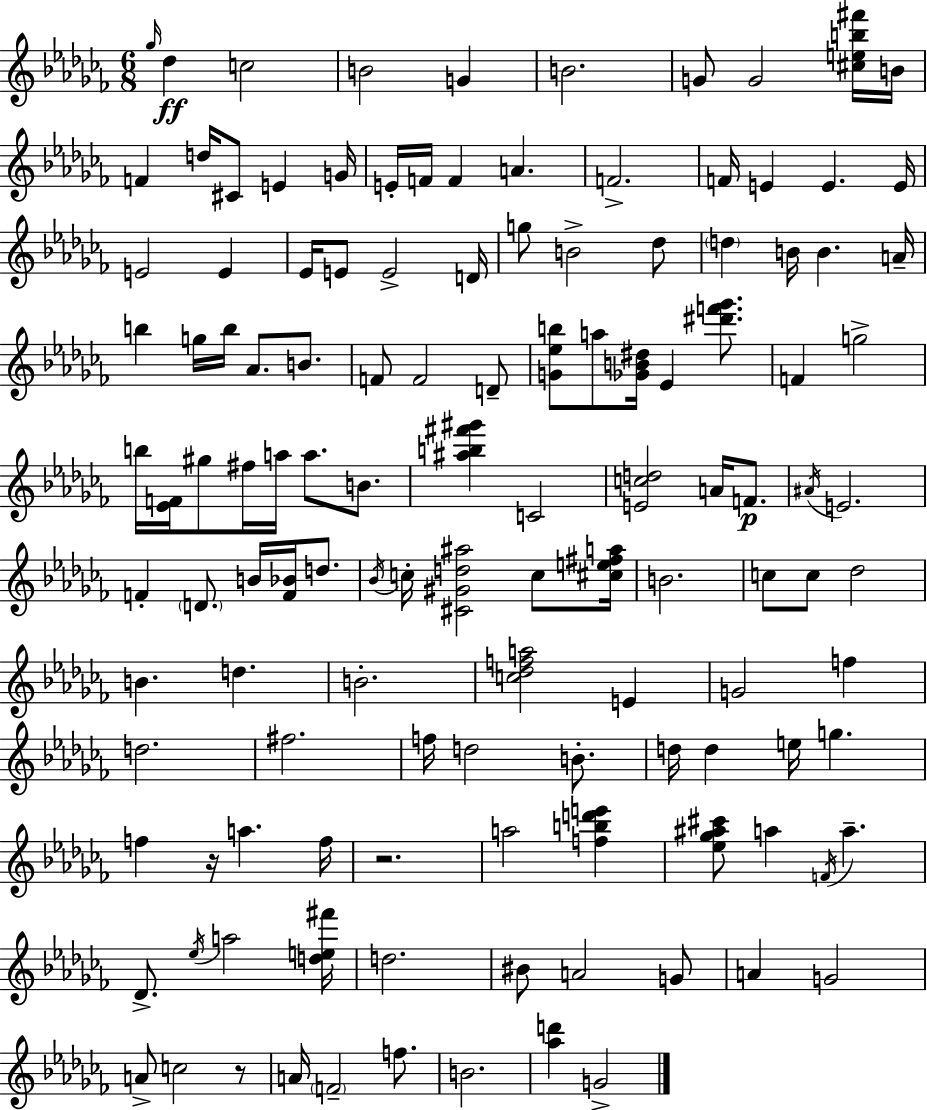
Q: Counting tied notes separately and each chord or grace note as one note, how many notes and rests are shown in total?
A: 126